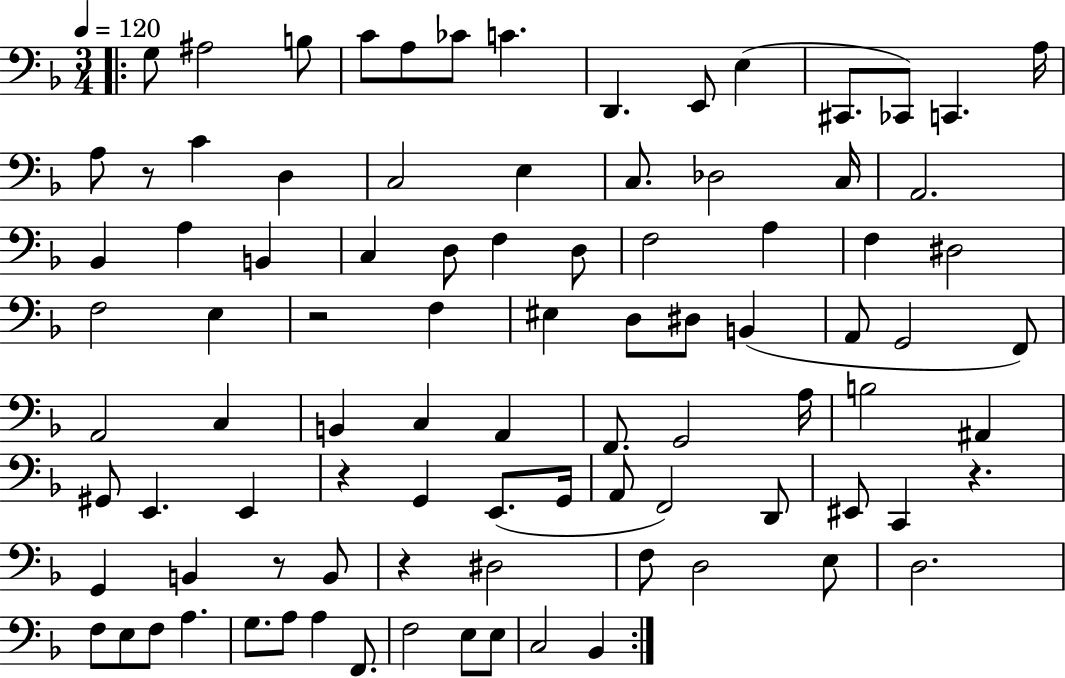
G3/e A#3/h B3/e C4/e A3/e Cb4/e C4/q. D2/q. E2/e E3/q C#2/e. Cb2/e C2/q. A3/s A3/e R/e C4/q D3/q C3/h E3/q C3/e. Db3/h C3/s A2/h. Bb2/q A3/q B2/q C3/q D3/e F3/q D3/e F3/h A3/q F3/q D#3/h F3/h E3/q R/h F3/q E#3/q D3/e D#3/e B2/q A2/e G2/h F2/e A2/h C3/q B2/q C3/q A2/q F2/e. G2/h A3/s B3/h A#2/q G#2/e E2/q. E2/q R/q G2/q E2/e. G2/s A2/e F2/h D2/e E#2/e C2/q R/q. G2/q B2/q R/e B2/e R/q D#3/h F3/e D3/h E3/e D3/h. F3/e E3/e F3/e A3/q. G3/e. A3/e A3/q F2/e. F3/h E3/e E3/e C3/h Bb2/q